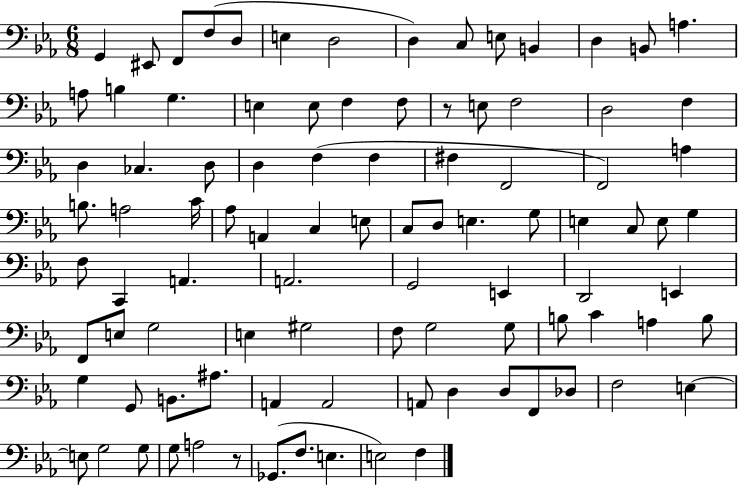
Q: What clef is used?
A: bass